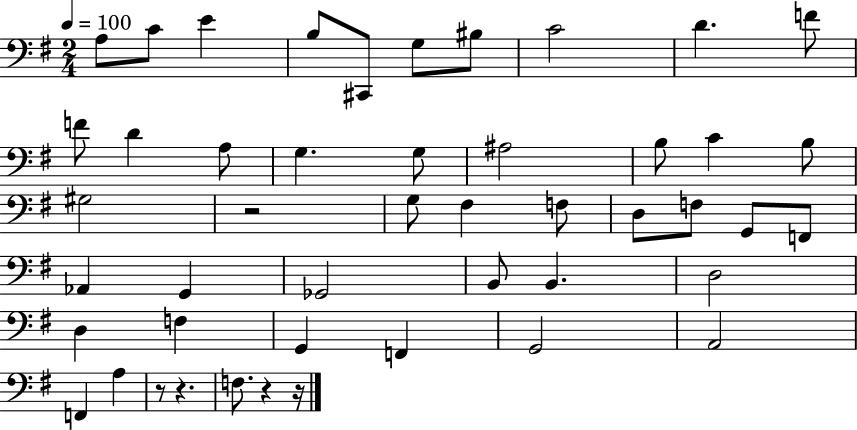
X:1
T:
M:2/4
L:1/8
Q:1/4=100
K:G clef=bass
A, C E2 | B, ^C,, G, ^B, | C4 | D3 =F |
=F D2 A, | G,3 G, | ^A,4 | B, C2 B, |
^G,4 | z4 | G, F,2 =F, | D, =F, G,, =F,, |
_A,,2 G,,2 | _G,,4 | B,, B,,3 | D,4 |
D,2 =F,2 | G,,2 =F,,2 | G,,4 | A,,4 |
=F,,2 A,2 | z z3 | =F,3/2 z2 z/2 |]